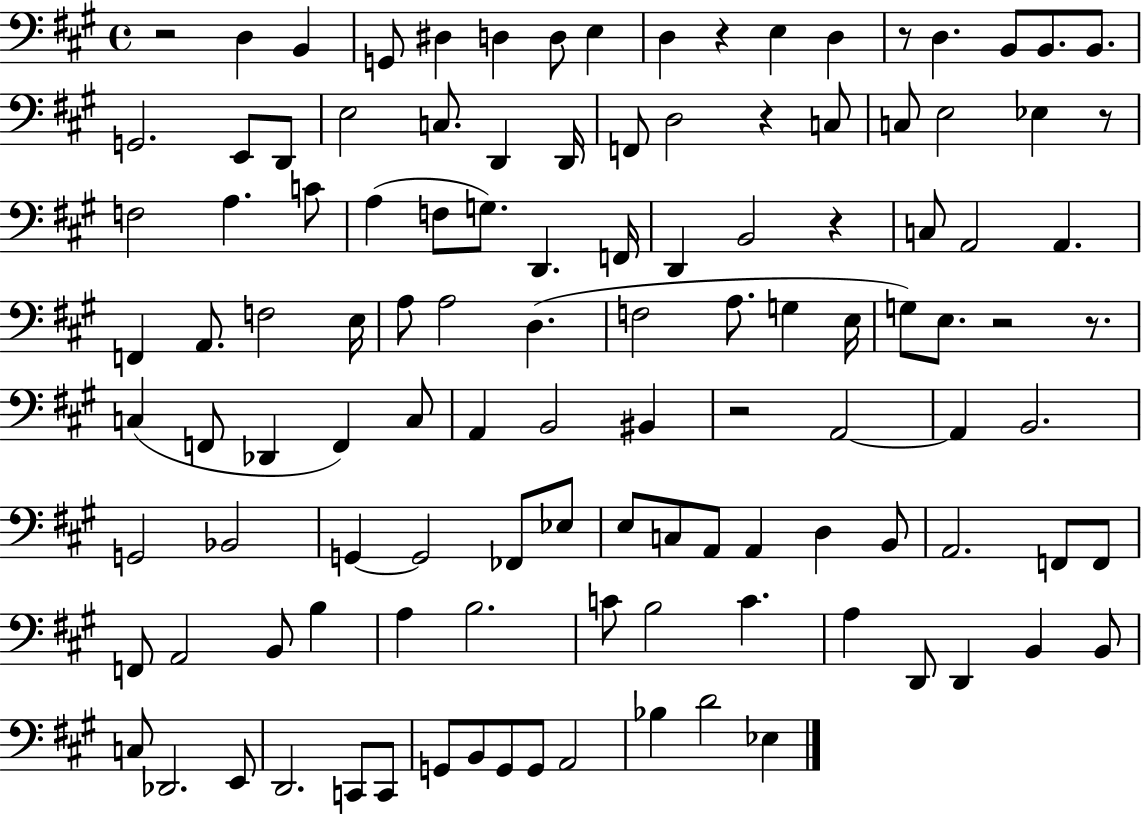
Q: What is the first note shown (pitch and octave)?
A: D3